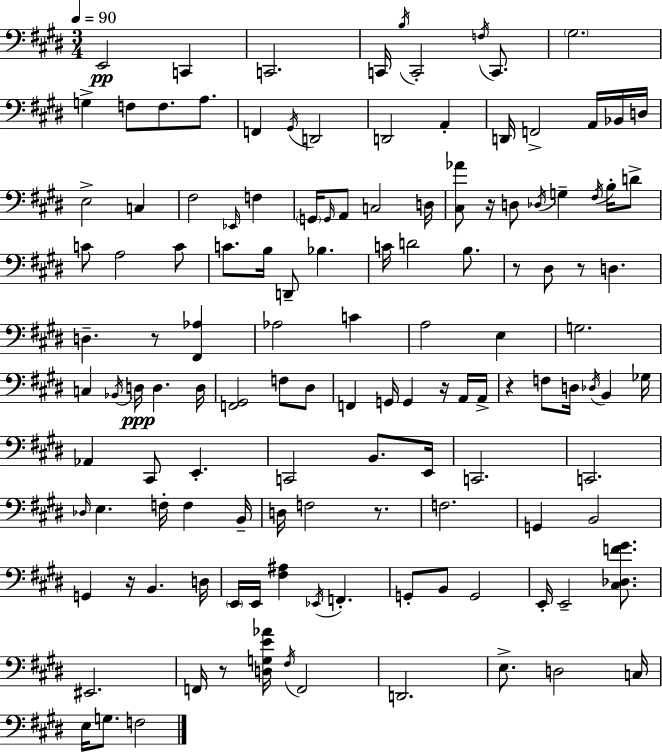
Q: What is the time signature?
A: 3/4